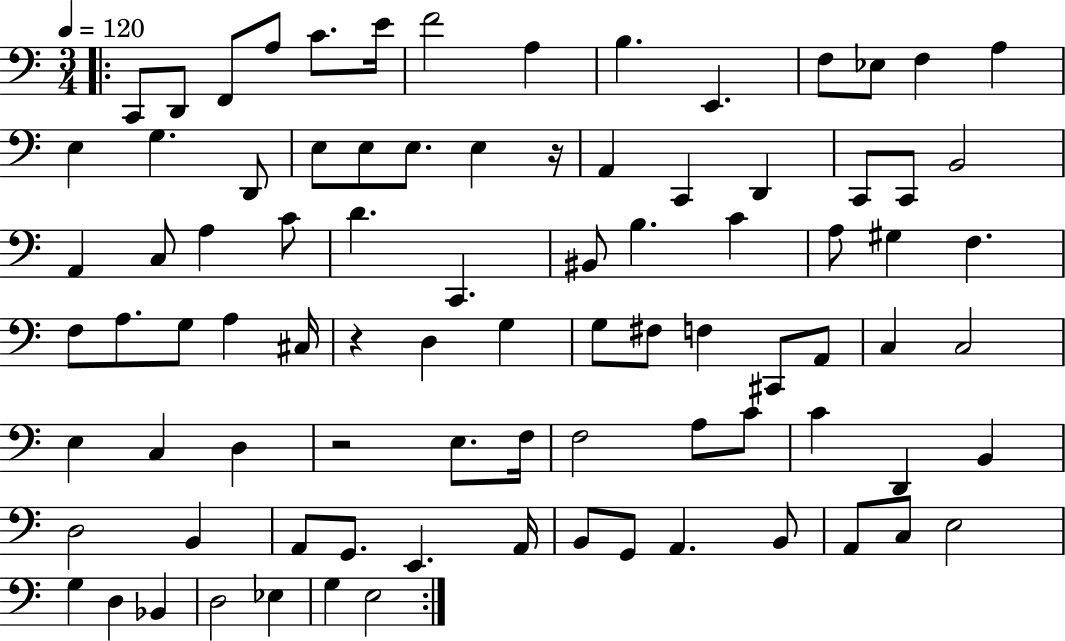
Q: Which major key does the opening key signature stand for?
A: C major